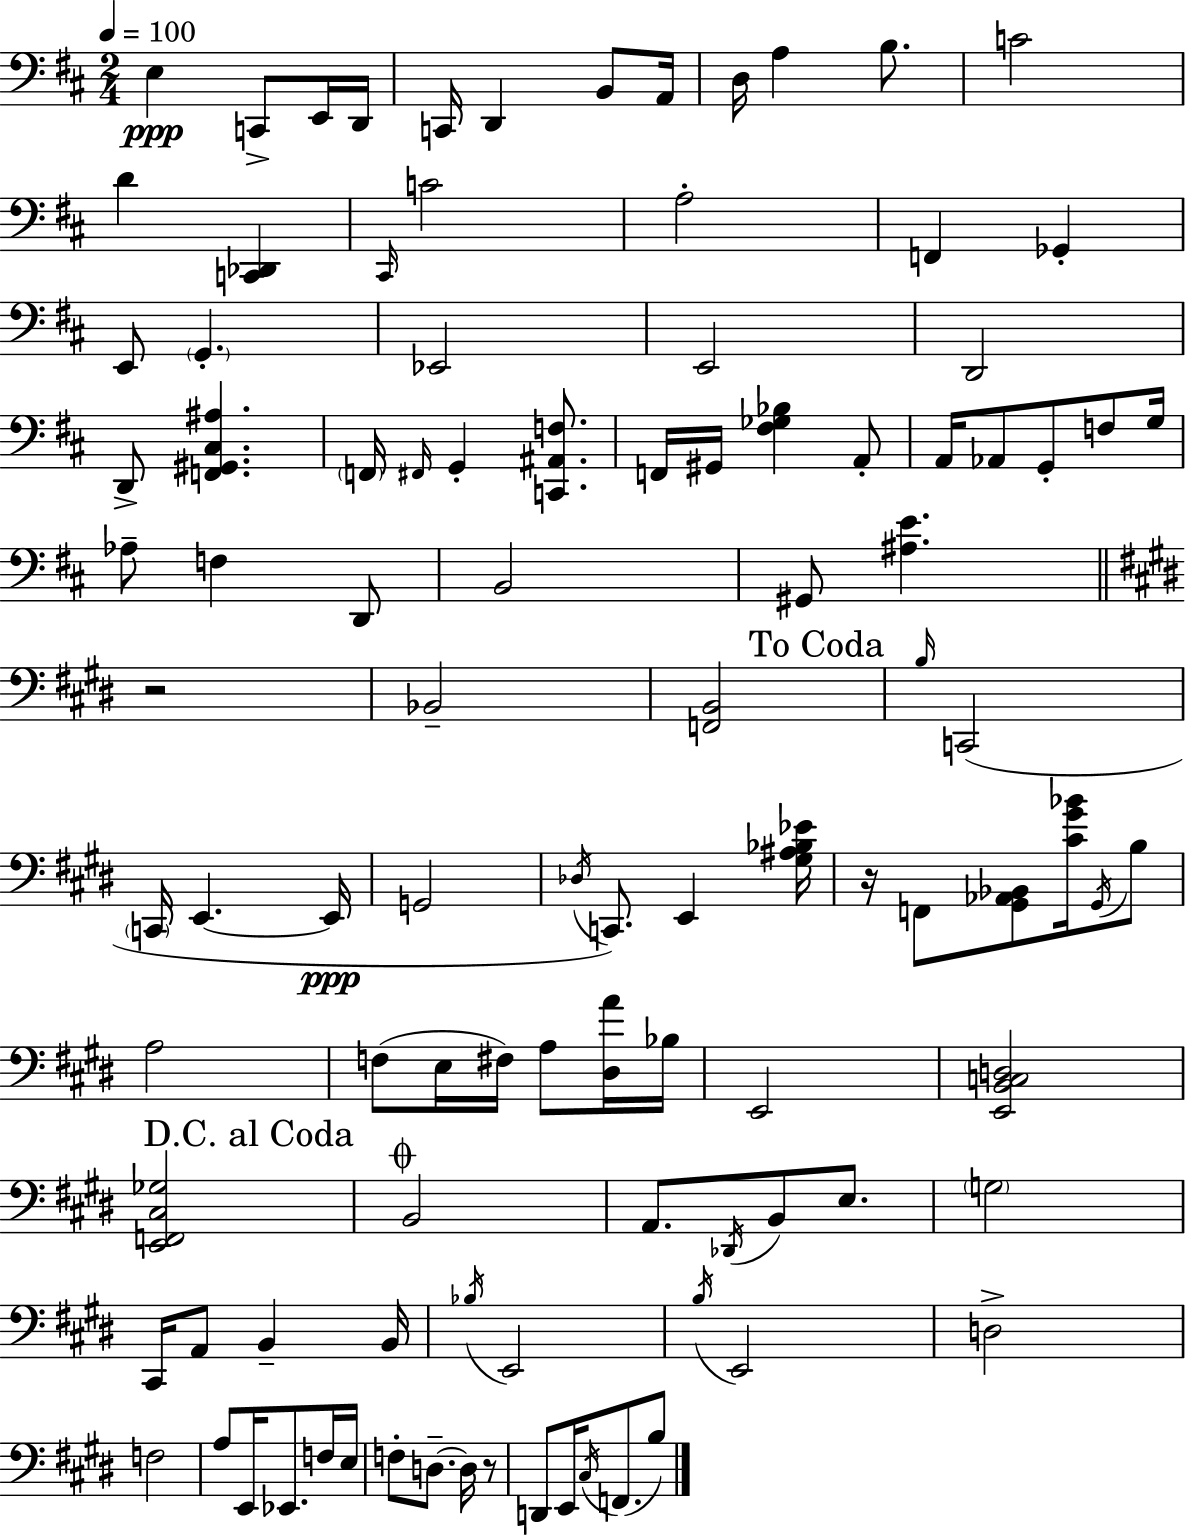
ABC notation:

X:1
T:
M:2/4
L:1/8
Q:1/4=100
K:D clef=bass
!ppp!E,2 !accent!=C,, E,,/2 D,,/2 | =C,,/2 D,,2 B,, A,,/2 | D,/2 A,2 B,3/2 | =C4 |
D2 [=C,,_D,,]2 | {C,,/2} =C4 | .A,4 | =F,,2 ._G,,2 |
E,, .G,,3 | _E,,4 | E,,4 | D,,4 |
!accent!D,, [=F,,^G,,C,^A,]3 | =F,,/2 {^F,,/2} .G,,2 [=C,,^A,,=F,]3/2 | =F,,/2 ^G,,/2 [^F,_G,_B,]2 .A,, | A,,/2 _A,, .G,, =F, G,/2 |
!tenuto!_A, =F,2 D,, | B,,4 | ^G,, [^A,E]3 ||
K:E clef=bass
z4 | !tenuto!_B,,4 | [=F,,B,,]4 "^To Coda"| {B,/2} (=C,,4 |
=C,,/2 E,,3- !ppp!E,,/2 | =G,,4 | {/_D,/2} =C,,3/2) E,,2 [G,^A,_B,_E]/2 | z/2 =F,, [G,,_A,,_B,,] [CG_B]/2 {/G,,/2} =B, |
A,4 | (=F, E,/2 ^F,/2) A, [D,A]/2 _B,/2 | E,,4 | [E,,B,,=C,=D,]4 |
[E,,=F,,C,_G,]4 "^D.C. al Coda"| !coda!B,,4 | A,,3/2 {/_D,,/2} B,, E,3/2 | =G,4 |
C,,/2 A,, !tenuto!B,,2 B,,/2 | {/_B,/2} E,,4 | {/B,/2} E,,4 | !accent!=D,4 |
=F,4 | A, E,,/2 _E,,3/2 =F,/2 =E,/2 | .=F, !tenuto!=D,3/2- =D,/2 z | =D,, E,,/2 {/C,/2} (=F,,3/2 B,) |]